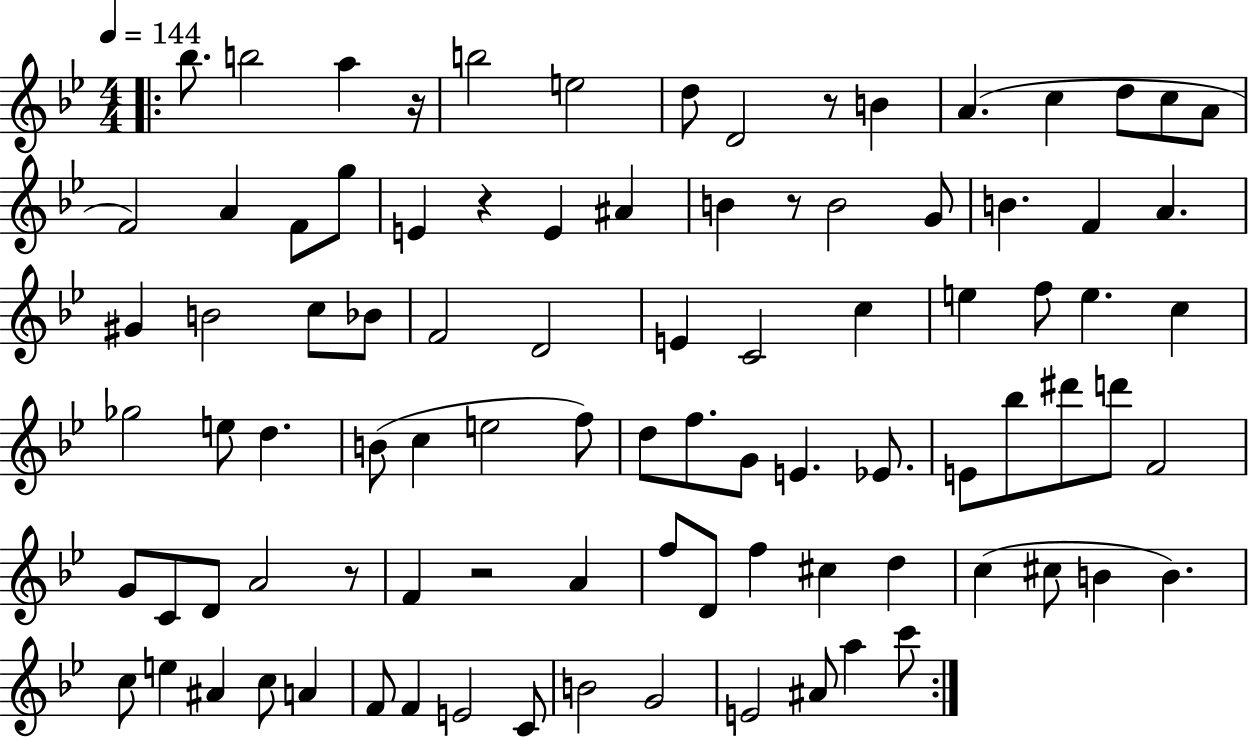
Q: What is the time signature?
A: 4/4